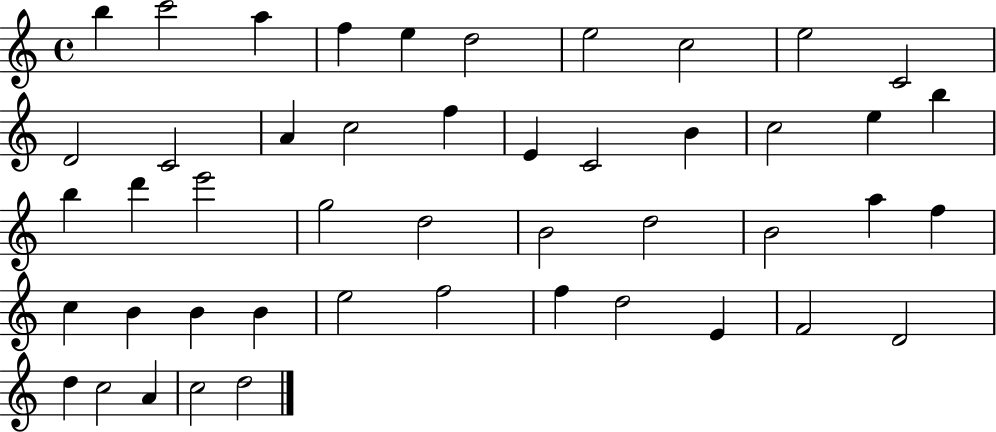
{
  \clef treble
  \time 4/4
  \defaultTimeSignature
  \key c \major
  b''4 c'''2 a''4 | f''4 e''4 d''2 | e''2 c''2 | e''2 c'2 | \break d'2 c'2 | a'4 c''2 f''4 | e'4 c'2 b'4 | c''2 e''4 b''4 | \break b''4 d'''4 e'''2 | g''2 d''2 | b'2 d''2 | b'2 a''4 f''4 | \break c''4 b'4 b'4 b'4 | e''2 f''2 | f''4 d''2 e'4 | f'2 d'2 | \break d''4 c''2 a'4 | c''2 d''2 | \bar "|."
}